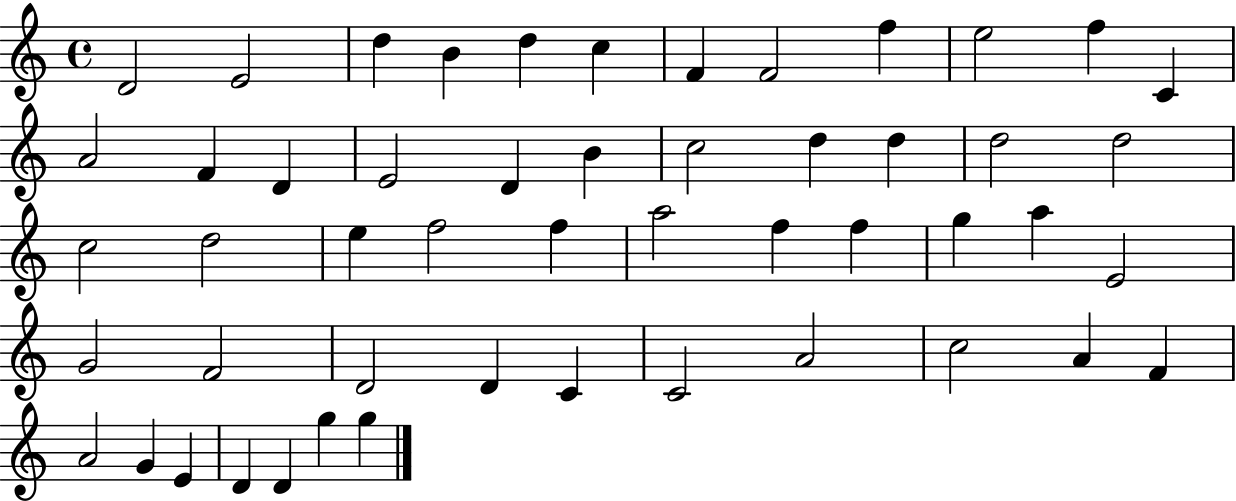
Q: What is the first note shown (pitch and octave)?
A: D4